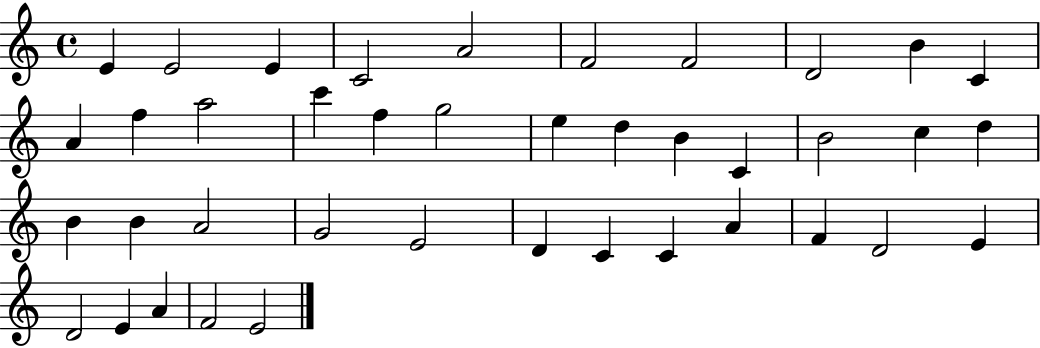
E4/q E4/h E4/q C4/h A4/h F4/h F4/h D4/h B4/q C4/q A4/q F5/q A5/h C6/q F5/q G5/h E5/q D5/q B4/q C4/q B4/h C5/q D5/q B4/q B4/q A4/h G4/h E4/h D4/q C4/q C4/q A4/q F4/q D4/h E4/q D4/h E4/q A4/q F4/h E4/h